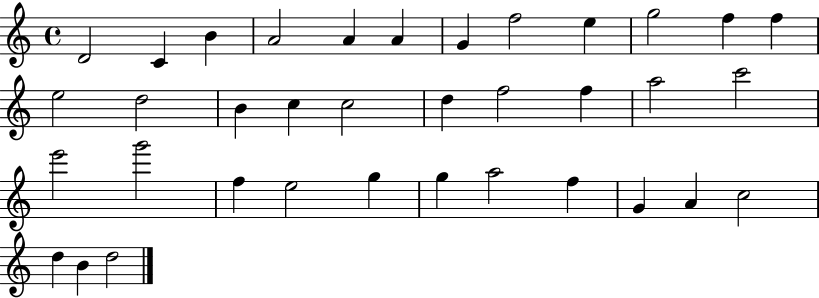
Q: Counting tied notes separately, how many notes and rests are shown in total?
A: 36